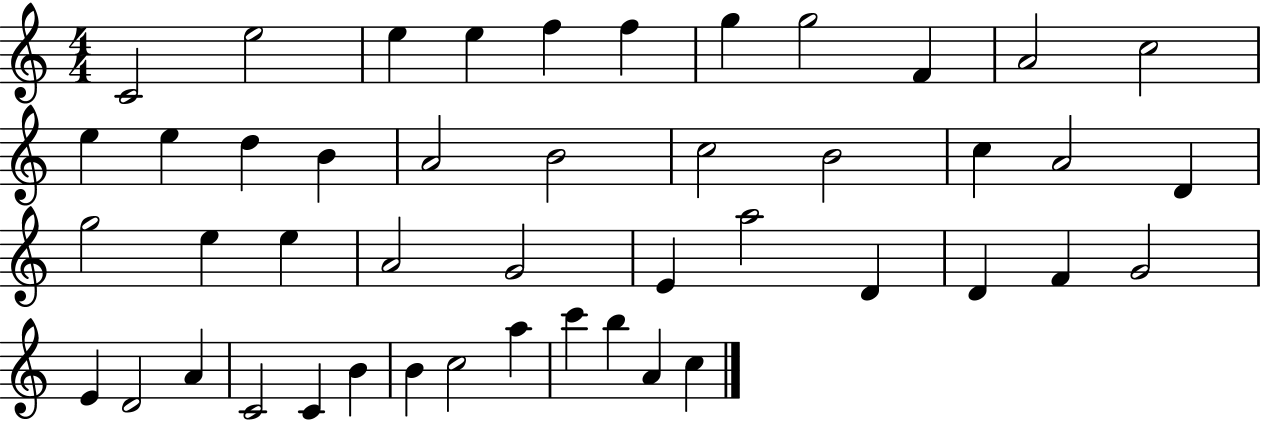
C4/h E5/h E5/q E5/q F5/q F5/q G5/q G5/h F4/q A4/h C5/h E5/q E5/q D5/q B4/q A4/h B4/h C5/h B4/h C5/q A4/h D4/q G5/h E5/q E5/q A4/h G4/h E4/q A5/h D4/q D4/q F4/q G4/h E4/q D4/h A4/q C4/h C4/q B4/q B4/q C5/h A5/q C6/q B5/q A4/q C5/q